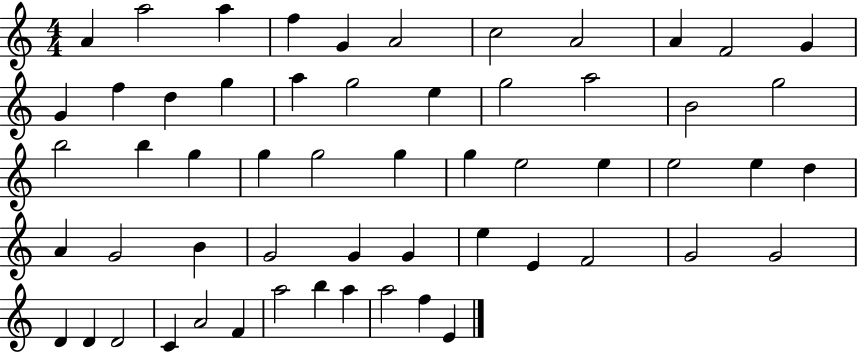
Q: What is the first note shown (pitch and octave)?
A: A4